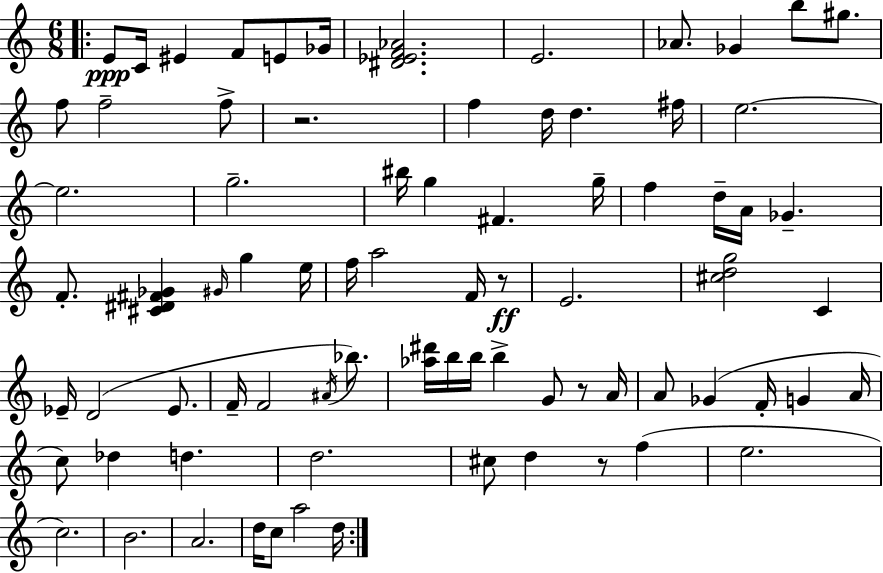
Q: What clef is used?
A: treble